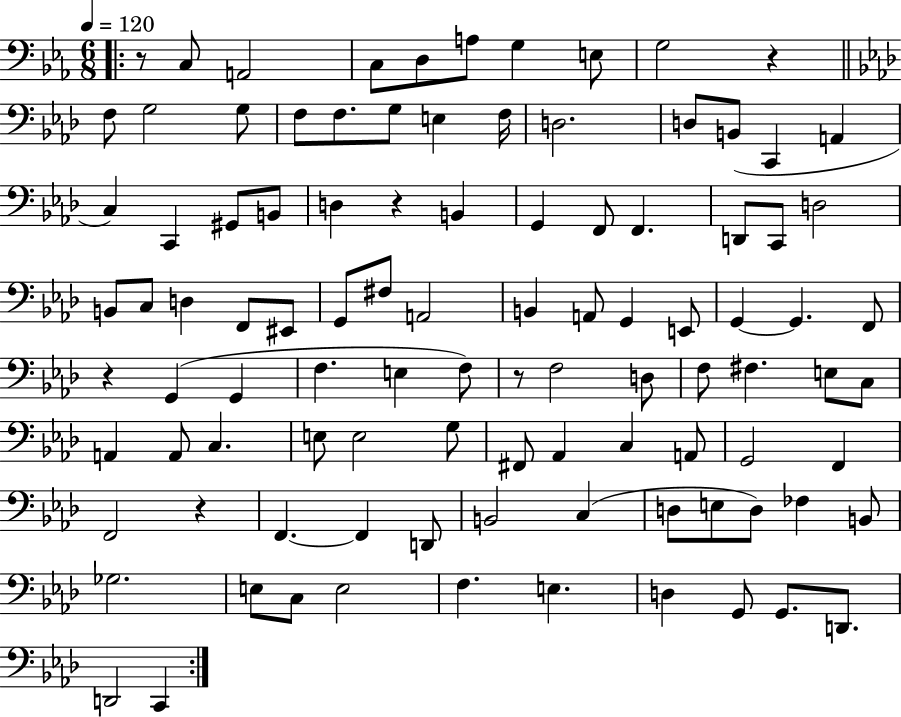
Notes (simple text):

R/e C3/e A2/h C3/e D3/e A3/e G3/q E3/e G3/h R/q F3/e G3/h G3/e F3/e F3/e. G3/e E3/q F3/s D3/h. D3/e B2/e C2/q A2/q C3/q C2/q G#2/e B2/e D3/q R/q B2/q G2/q F2/e F2/q. D2/e C2/e D3/h B2/e C3/e D3/q F2/e E#2/e G2/e F#3/e A2/h B2/q A2/e G2/q E2/e G2/q G2/q. F2/e R/q G2/q G2/q F3/q. E3/q F3/e R/e F3/h D3/e F3/e F#3/q. E3/e C3/e A2/q A2/e C3/q. E3/e E3/h G3/e F#2/e Ab2/q C3/q A2/e G2/h F2/q F2/h R/q F2/q. F2/q D2/e B2/h C3/q D3/e E3/e D3/e Fb3/q B2/e Gb3/h. E3/e C3/e E3/h F3/q. E3/q. D3/q G2/e G2/e. D2/e. D2/h C2/q